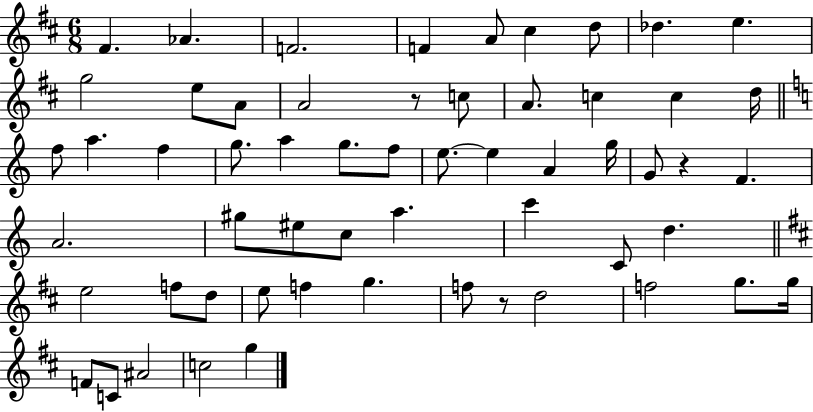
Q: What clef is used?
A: treble